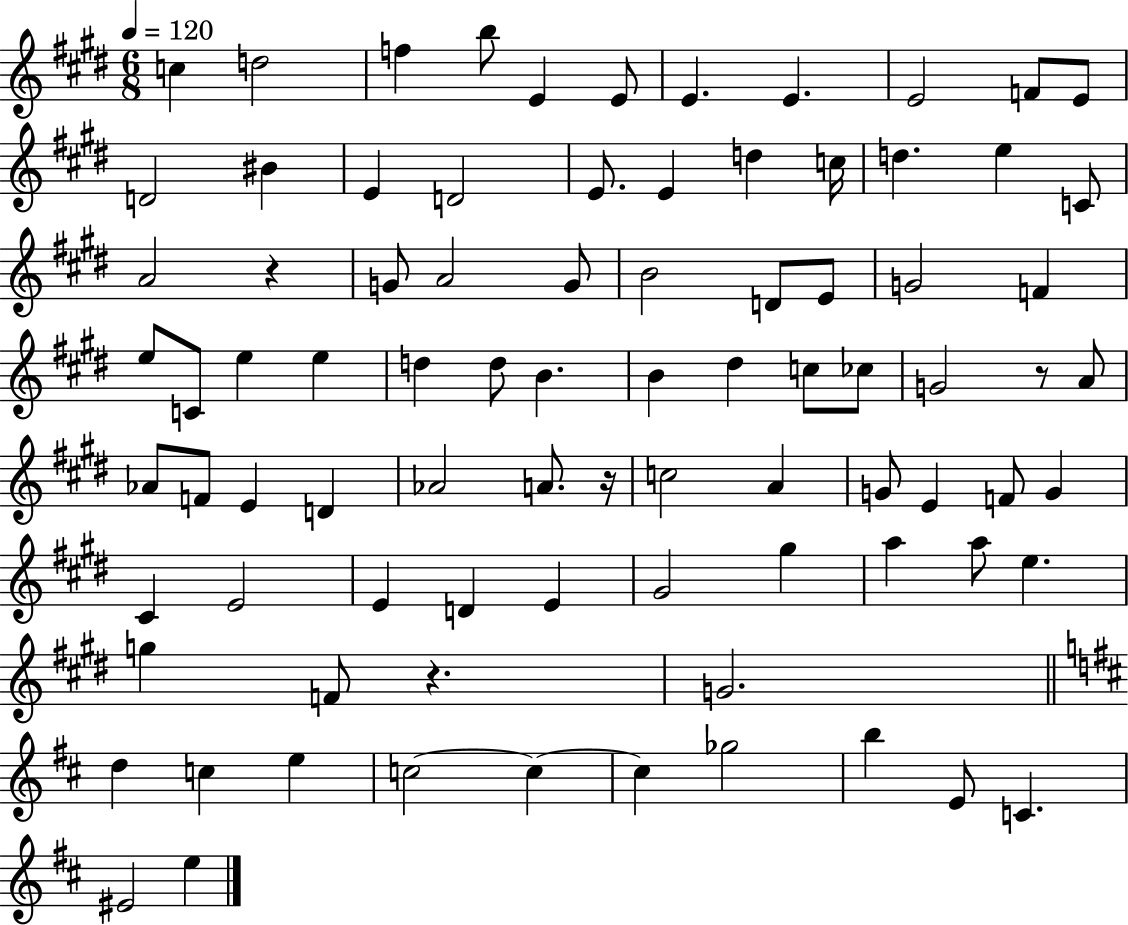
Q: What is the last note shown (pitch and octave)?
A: E5